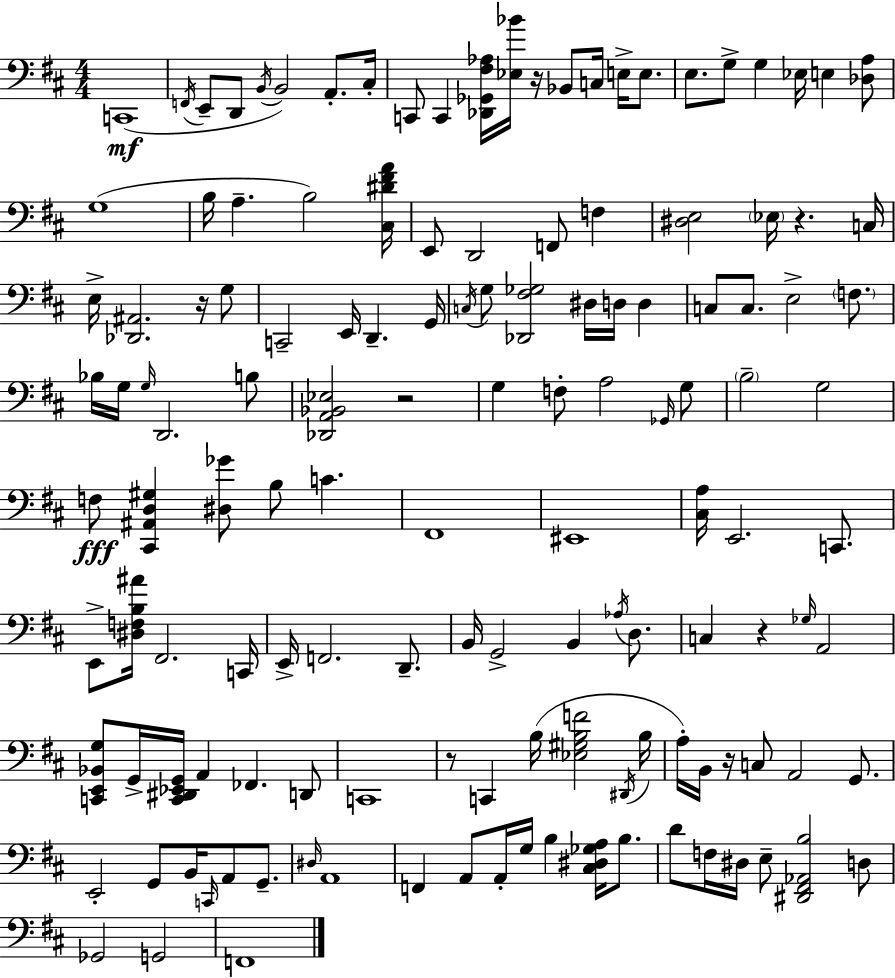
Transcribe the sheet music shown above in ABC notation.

X:1
T:
M:4/4
L:1/8
K:D clef=bass
(!mf!=C,,8 | {/=F,,/2} !tenuto!E,, D,, {/B,,/2} B,,4) .A,,3/2 .C,/2 | =C,, =C,,2 [_D,,_G,,F,_A,]/2 [_E,_B]/2 z/2 _B,, =C,/2 !accent!=E,/2 =E,3/2 | E,3/2 !accent!G, G,2 _E,/2 =E,2 [_D,A,] |
(G,8 | B,/2 !tenuto!A,3 B,4) [C,^DFA]/2 | E,, D,,4 =F,, =F,2 | [^D,E,]4 _E,/2 z3 =C,/2 |
!accent!E,/2 [_D,,^A,,]6 z/2 G, | !tenuto!=C,,4 E,,/2 !tenuto!D,,3 G,,/2 | {/=C,/2} G, [_D,,F,_G,]4 ^D,/2 =D,/2 =D,2 | =C, =C,3/2 !accent!E,4 =F,3/2 |
_B,/2 G,/2 {G,/2} D,,6 =B, | [_D,,A,,_B,,_E,]4 z4 | G,2 .=F, A,4 {_G,,/2} =G, | !tenuto!B,4 G,4 |
!fff!=F, [C,,^A,,D,^G,]2 [^D,_G] B, =C3 | F,,8 | ^E,,8 | [C,A,]/2 E,,6 =C,,3/2 |
!accent!E,, [^D,=F,B,^A]/2 ^F,,6 =C,,/2 | !accent!E,,/2 =F,,6 !tenuto!D,,3/2 | B,,/2 !accent!G,,4 B,,2 {/_A,/2} D,3/2 | =C,2 z2 {_G,/2} A,,4 |
[=C,,E,,_B,,G,] !accent!G,,/2 [=C,,^D,,_E,,G,,]/2 A,,2 _F,,3 =D,, | =C,,8 | z =C,,2 (B,/2 [_E,^G,B,=F]4 {/^D,,/2} B,/2 | .A,/2) B,,/2 z/2 =C, A,,4 G,,3/2 |
.E,,4 G,, B,,/2 {=C,,/2} A,, !tenuto!G,,3/2 | {^D,/2} A,,8 | =F,,2 A,, .A,,/2 G,/2 B,2 [C,^D,_G,A,]/2 B,3/2 | D =F,/2 ^D,/2 !tenuto!E, [^D,,^F,,_A,,B,]4 =D, |
_G,,4 =G,,4 | =F,,8 |]